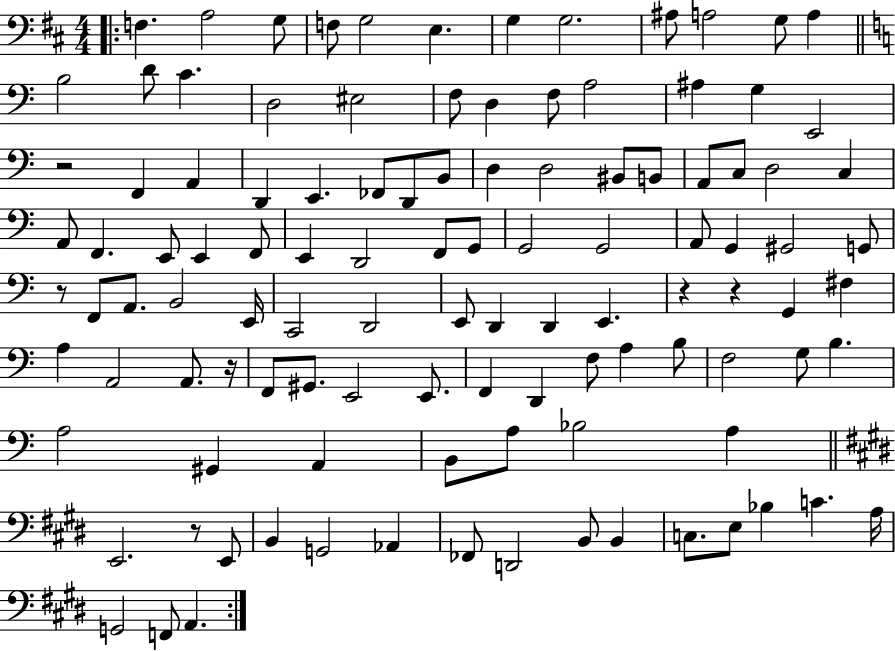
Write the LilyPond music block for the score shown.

{
  \clef bass
  \numericTimeSignature
  \time 4/4
  \key d \major
  \repeat volta 2 { \bar ".|:" f4. a2 g8 | f8 g2 e4. | g4 g2. | ais8 a2 g8 a4 | \break \bar "||" \break \key c \major b2 d'8 c'4. | d2 eis2 | f8 d4 f8 a2 | ais4 g4 e,2 | \break r2 f,4 a,4 | d,4 e,4. fes,8 d,8 b,8 | d4 d2 bis,8 b,8 | a,8 c8 d2 c4 | \break a,8 f,4. e,8 e,4 f,8 | e,4 d,2 f,8 g,8 | g,2 g,2 | a,8 g,4 gis,2 g,8 | \break r8 f,8 a,8. b,2 e,16 | c,2 d,2 | e,8 d,4 d,4 e,4. | r4 r4 g,4 fis4 | \break a4 a,2 a,8. r16 | f,8 gis,8. e,2 e,8. | f,4 d,4 f8 a4 b8 | f2 g8 b4. | \break a2 gis,4 a,4 | b,8 a8 bes2 a4 | \bar "||" \break \key e \major e,2. r8 e,8 | b,4 g,2 aes,4 | fes,8 d,2 b,8 b,4 | c8. e8 bes4 c'4. a16 | \break g,2 f,8 a,4. | }
}